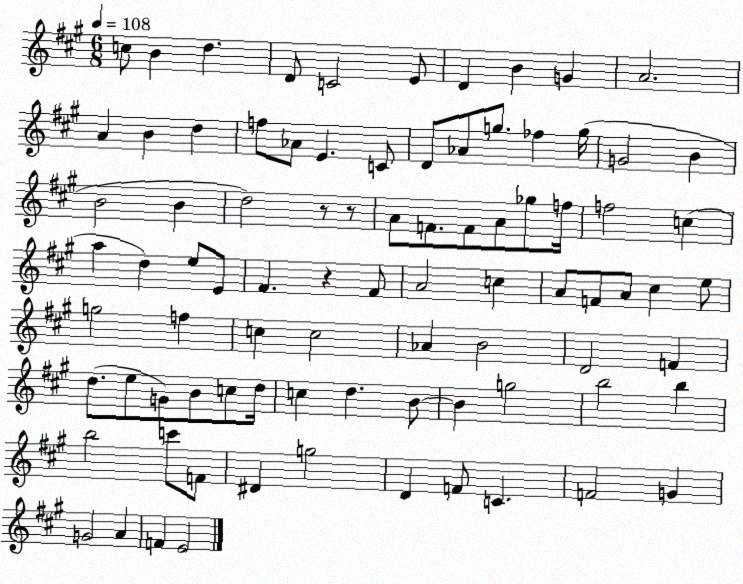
X:1
T:
M:6/8
L:1/8
Q:1/4=108
K:A
=c B2 d3 | D =C4 E | D2 B2 =G2 | A6 |
A2 B2 d2 | =f _A E3 =C | D _A =g3/2 _f2 (=g/2 | =G4 B2 |
B4 B2 | d4) z z | A =F3/2 =F A _g =f/2 | =f4 (=c2 |
a2 d2) e E | F3 z2 F | A4 =c2 | A =F A c2 e |
=g4 =f2 | =c2 =c4 | _A2 B4 | D4 =F2 |
(d3/2 e =G) B =c d/2 | =c2 d3 B- | B2 =g4 | b4 b2 |
b4 =c' =F | ^D2 =g4 | D2 =F =C3 | =F4 =G2 |
=G4 A2 | =F2 E4 |]